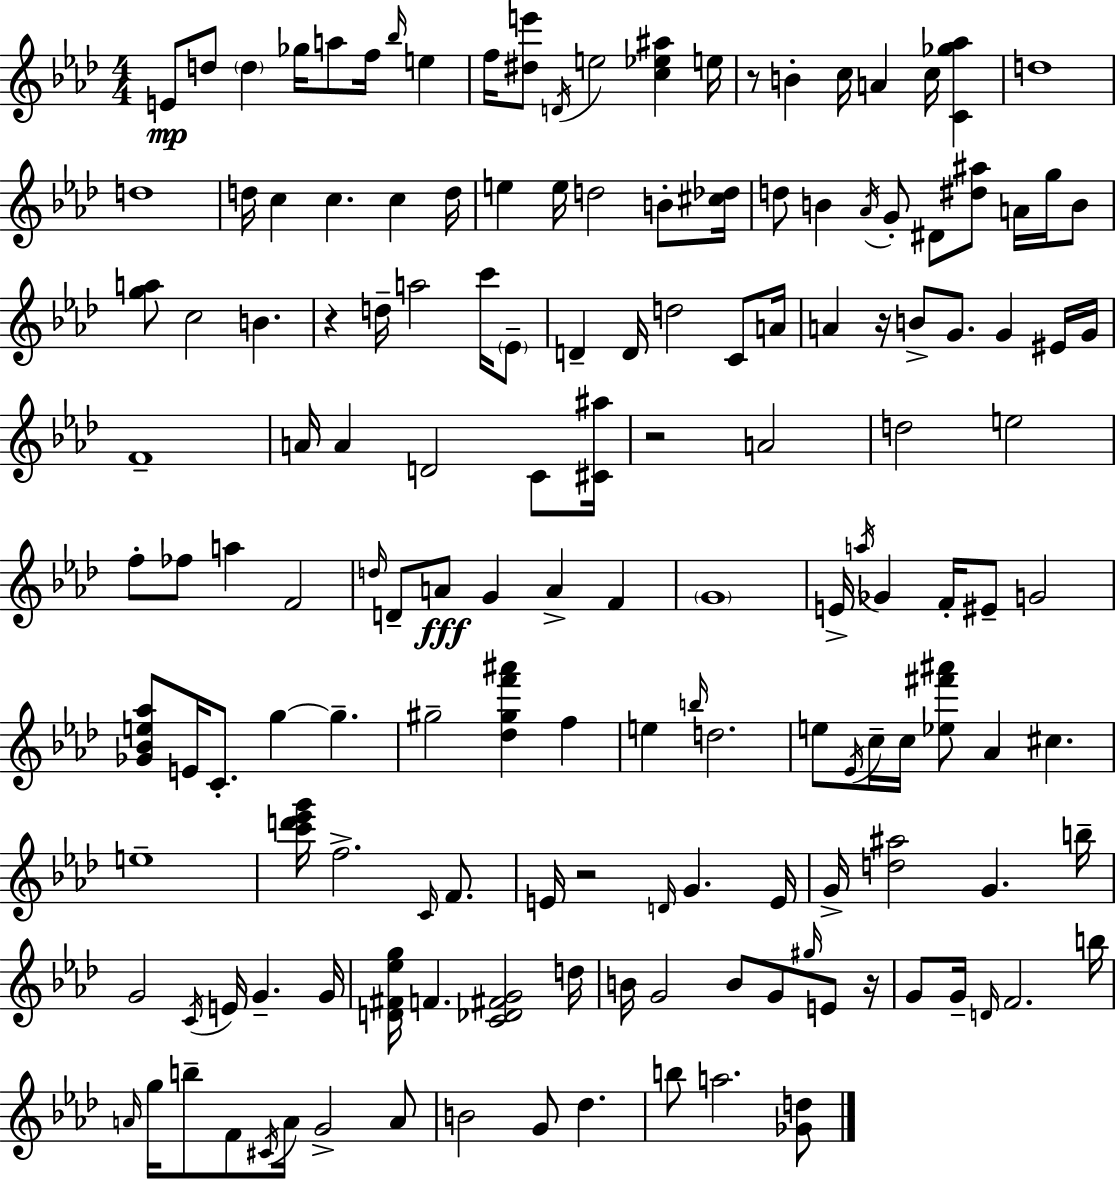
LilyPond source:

{
  \clef treble
  \numericTimeSignature
  \time 4/4
  \key f \minor
  e'8\mp d''8 \parenthesize d''4 ges''16 a''8 f''16 \grace { bes''16 } e''4 | f''16 <dis'' e'''>8 \acciaccatura { d'16 } e''2 <c'' ees'' ais''>4 e''16 | r8 b'4-. c''16 a'4 c''16 <c' ges'' aes''>4 | d''1 | \break d''1 | d''16 c''4 c''4. c''4 d''16 | e''4 e''16 d''2 b'8-. <cis'' des''>16 | d''8 b'4 \acciaccatura { aes'16 } g'8-. dis'8 <dis'' ais''>8 a'16 g''16 b'8 | \break <g'' a''>8 c''2 b'4. | r4 d''16-- a''2 c'''16 \parenthesize ees'8-- | d'4-- d'16 d''2 c'8 a'16 | a'4 r16 b'8-> g'8. g'4 eis'16 g'16 | \break f'1-- | a'16 a'4 d'2 c'8 <cis' ais''>16 | r2 a'2 | d''2 e''2 | \break f''8-. fes''8 a''4 f'2 | \grace { d''16 } d'8-- a'8\fff g'4 a'4-> f'4 | \parenthesize g'1 | e'16-> \acciaccatura { a''16 } ges'4 f'16-. eis'8-- g'2 | \break <ges' bes' e'' aes''>8 e'16 c'8.-. g''4~ g''4.-- | gis''2-- <des'' gis'' f''' ais'''>4 f''4 | e''4 \grace { b''16 } d''2. | e''8 \acciaccatura { ees'16 } c''16-- c''16 <ees'' fis''' ais'''>8 aes'4 cis''4. | \break e''1-- | <c''' d''' ees''' g'''>16 f''2.-> \grace { c'16 } f'8. | e'16 r2 \grace { d'16 } g'4. e'16 | g'16-> <d'' ais''>2 g'4. b''16-- | \break g'2 \acciaccatura { c'16 } e'16 g'4.-- g'16 | <d' fis' ees'' g''>16 f'4. <c' des' fis' g'>2 d''16 | b'16 g'2 b'8 g'8 \grace { gis''16 } e'8 r16 | g'8 g'16-- \grace { d'16 } f'2. b''16 | \break \grace { a'16 } g''16 b''8-- f'8 \acciaccatura { cis'16 } a'16 g'2-> a'8 | b'2 g'8 des''4. | b''8 a''2. <ges' d''>8 | \bar "|."
}